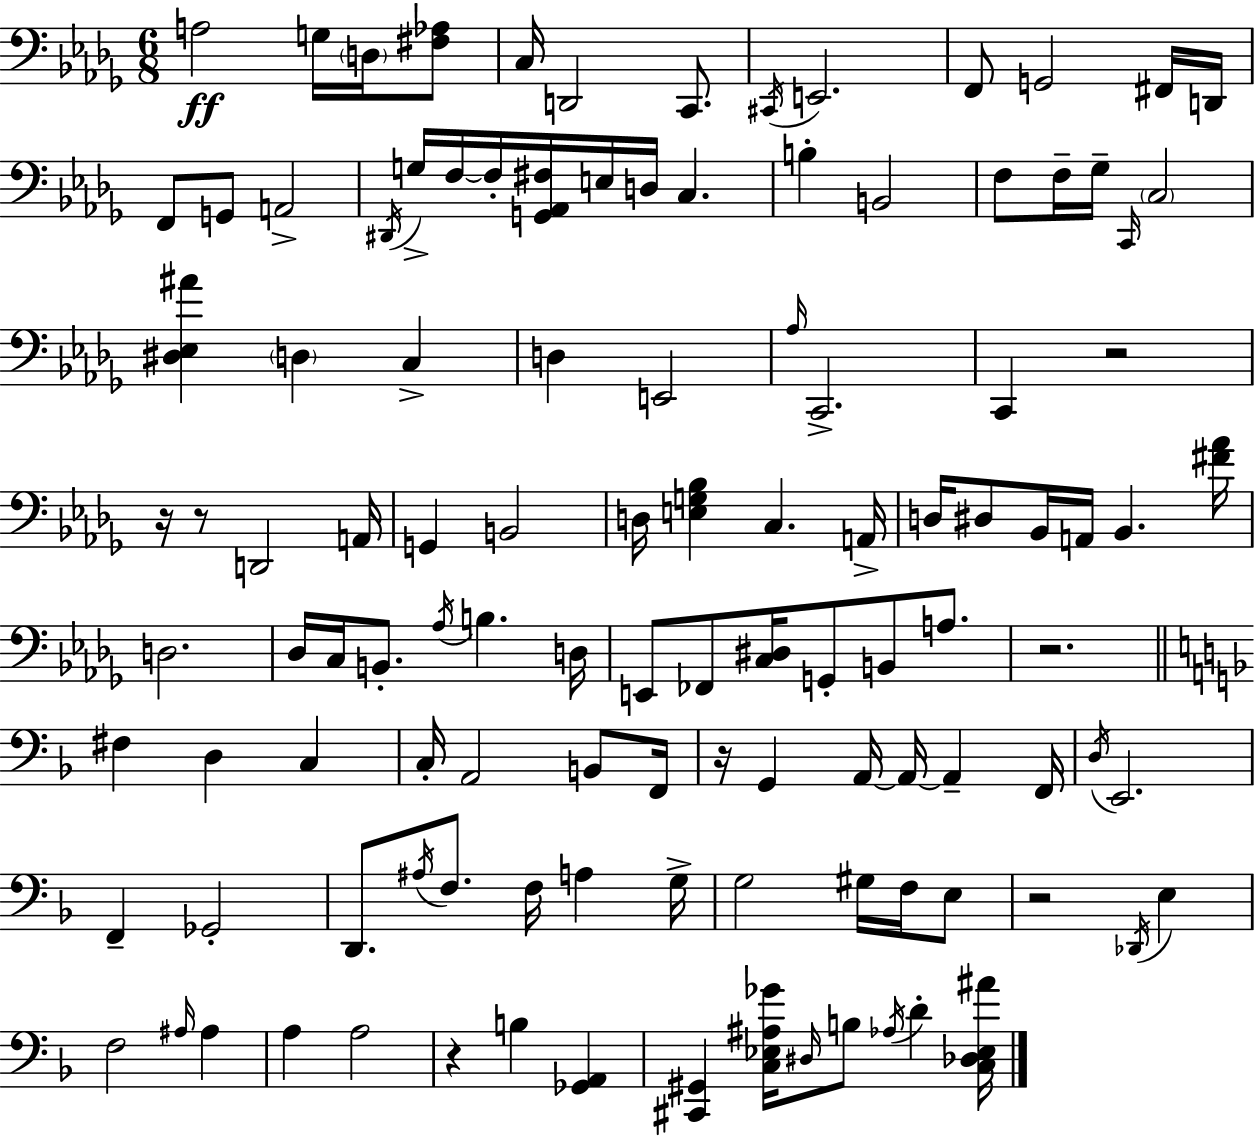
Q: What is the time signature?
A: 6/8